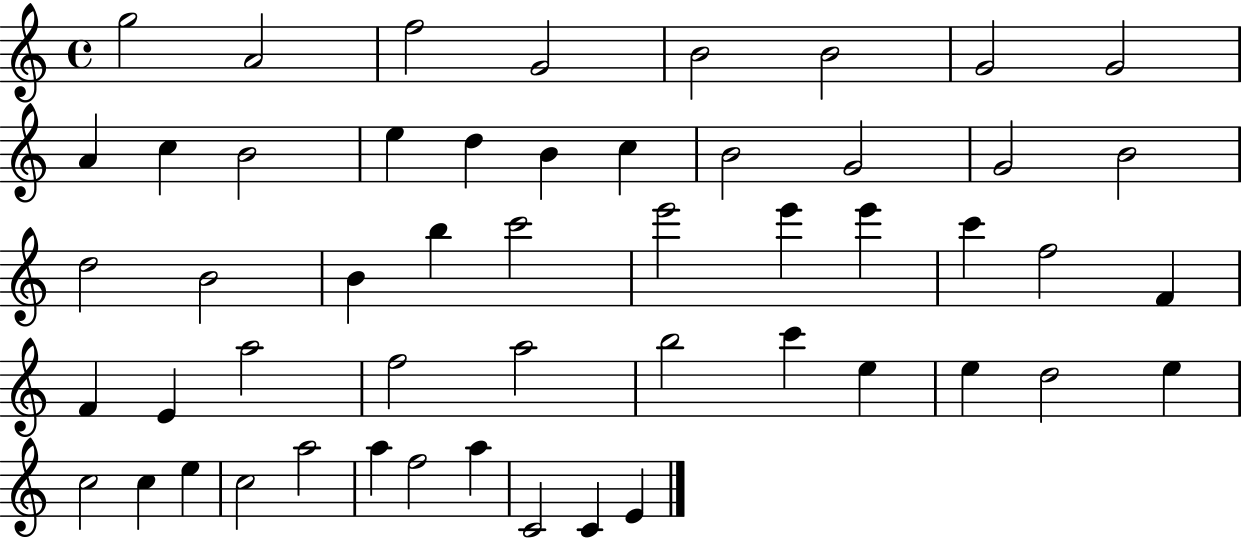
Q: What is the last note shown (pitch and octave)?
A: E4